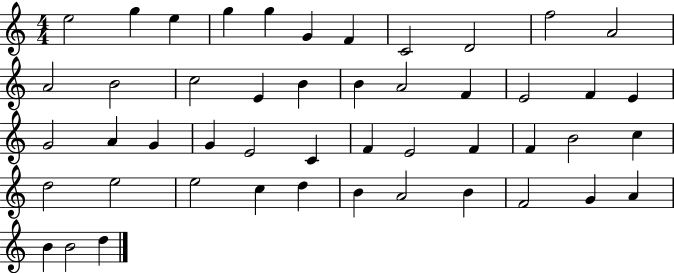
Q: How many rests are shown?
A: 0